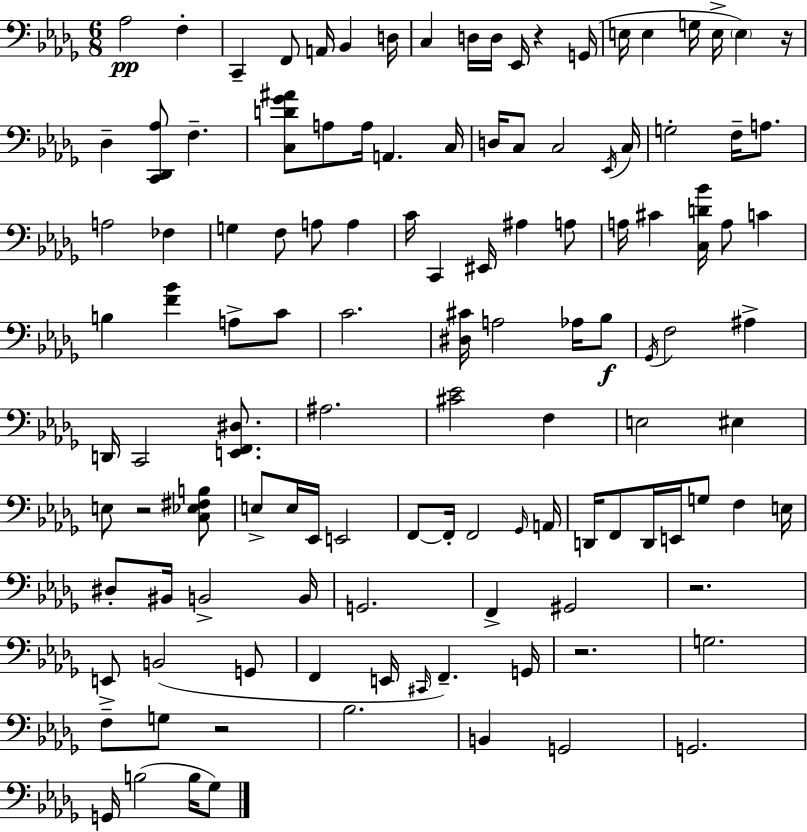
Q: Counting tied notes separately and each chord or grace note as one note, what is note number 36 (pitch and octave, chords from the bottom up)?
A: G3